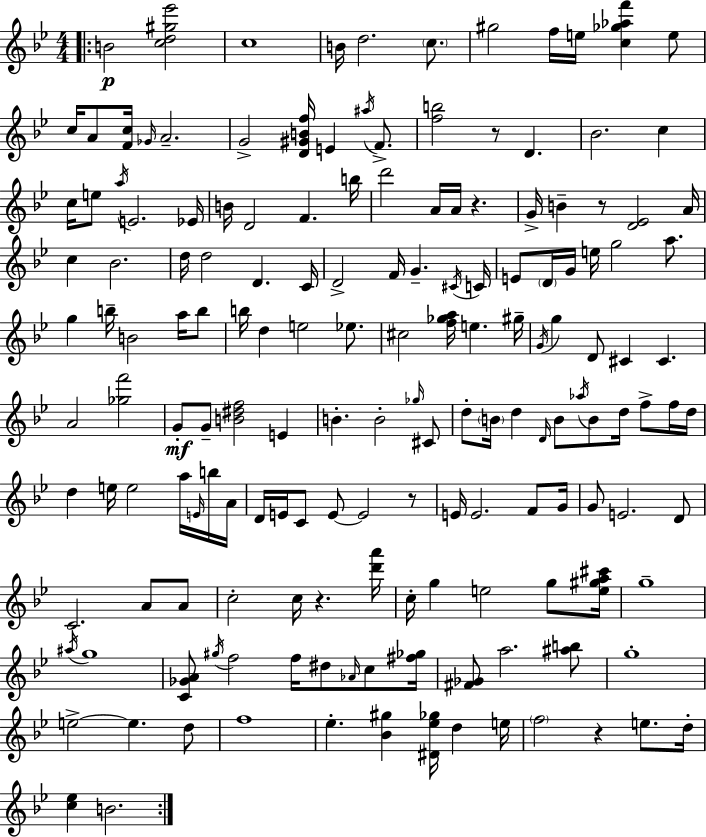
X:1
T:
M:4/4
L:1/8
K:Bb
|: !p!=B4 [cd^ge']4 | c8 | =B/2 d6 c3/2 | ^g4 f/2 =e/2 [c_g_af']2 =e |
c/2 A [Fc]/2 {_G/2} !tenuto!A6 | !accent!G4 [D^G=Bf]/2 =E2 {/^a/2} !accent!F3/2 | [f=b]4 z D3 | B6 c2 |
c/2 =e {/a/2} =E6 _E/2 | =B/2 D4 F3 =b/2 | d'4 A/2 A/2 z3 | !accent!G/2 !tenuto!=B2 z [DE]4 A/2 |
c2 B6 | d/2 d4 D3 C/2 | !accent!D4 F/2 !tenuto!G3 {/^C/2} =C/2 | =E D/2 G/2 =e/2 g4 a3/2 |
g2 !tenuto!=b/2 =B4 a/2 =b | =b/2 d2 =e4 _e3/2 | ^c4 [f_ga]/2 =e3 !tenuto!^g/2 | {/G/2} g2 D ^C2 ^C3 |
A4 [_gf']4 | !mf!.G !tenuto!G [=B^df]4 =E2 | .=B3 .=B4 {_g/2} ^C | .d =B/2 d2 {D/2} =B {/_a/2} =B d/2 !accent!f f/2 d/2 |
d2 =e/2 =e4 a/2 {=E/2} =b/2 A/2 | D/2 =E/2 C =E- =E4 z | =E/2 =E6 F G/2 | G =E6 D |
C6 A A | .c4 c/2 z3 [d'a']/2 | .c/2 g2 =e4 g [=e^ga^c']/2 | !tenuto!g8 |
{/^a/2} g8 | [C_GA] {/^g/2} f4 f/2 ^d {_A/2} c [^f_g]/2 | [^F_G] a6 [^a=b] | .g8 |
!accent!=e4- =e3 d | f8 | .e3 [B^g]2 [^De_g]/2 =d2 =e/2 | f4 z2 =e3/2 .d/2 |
[ce]2 =B6 :|